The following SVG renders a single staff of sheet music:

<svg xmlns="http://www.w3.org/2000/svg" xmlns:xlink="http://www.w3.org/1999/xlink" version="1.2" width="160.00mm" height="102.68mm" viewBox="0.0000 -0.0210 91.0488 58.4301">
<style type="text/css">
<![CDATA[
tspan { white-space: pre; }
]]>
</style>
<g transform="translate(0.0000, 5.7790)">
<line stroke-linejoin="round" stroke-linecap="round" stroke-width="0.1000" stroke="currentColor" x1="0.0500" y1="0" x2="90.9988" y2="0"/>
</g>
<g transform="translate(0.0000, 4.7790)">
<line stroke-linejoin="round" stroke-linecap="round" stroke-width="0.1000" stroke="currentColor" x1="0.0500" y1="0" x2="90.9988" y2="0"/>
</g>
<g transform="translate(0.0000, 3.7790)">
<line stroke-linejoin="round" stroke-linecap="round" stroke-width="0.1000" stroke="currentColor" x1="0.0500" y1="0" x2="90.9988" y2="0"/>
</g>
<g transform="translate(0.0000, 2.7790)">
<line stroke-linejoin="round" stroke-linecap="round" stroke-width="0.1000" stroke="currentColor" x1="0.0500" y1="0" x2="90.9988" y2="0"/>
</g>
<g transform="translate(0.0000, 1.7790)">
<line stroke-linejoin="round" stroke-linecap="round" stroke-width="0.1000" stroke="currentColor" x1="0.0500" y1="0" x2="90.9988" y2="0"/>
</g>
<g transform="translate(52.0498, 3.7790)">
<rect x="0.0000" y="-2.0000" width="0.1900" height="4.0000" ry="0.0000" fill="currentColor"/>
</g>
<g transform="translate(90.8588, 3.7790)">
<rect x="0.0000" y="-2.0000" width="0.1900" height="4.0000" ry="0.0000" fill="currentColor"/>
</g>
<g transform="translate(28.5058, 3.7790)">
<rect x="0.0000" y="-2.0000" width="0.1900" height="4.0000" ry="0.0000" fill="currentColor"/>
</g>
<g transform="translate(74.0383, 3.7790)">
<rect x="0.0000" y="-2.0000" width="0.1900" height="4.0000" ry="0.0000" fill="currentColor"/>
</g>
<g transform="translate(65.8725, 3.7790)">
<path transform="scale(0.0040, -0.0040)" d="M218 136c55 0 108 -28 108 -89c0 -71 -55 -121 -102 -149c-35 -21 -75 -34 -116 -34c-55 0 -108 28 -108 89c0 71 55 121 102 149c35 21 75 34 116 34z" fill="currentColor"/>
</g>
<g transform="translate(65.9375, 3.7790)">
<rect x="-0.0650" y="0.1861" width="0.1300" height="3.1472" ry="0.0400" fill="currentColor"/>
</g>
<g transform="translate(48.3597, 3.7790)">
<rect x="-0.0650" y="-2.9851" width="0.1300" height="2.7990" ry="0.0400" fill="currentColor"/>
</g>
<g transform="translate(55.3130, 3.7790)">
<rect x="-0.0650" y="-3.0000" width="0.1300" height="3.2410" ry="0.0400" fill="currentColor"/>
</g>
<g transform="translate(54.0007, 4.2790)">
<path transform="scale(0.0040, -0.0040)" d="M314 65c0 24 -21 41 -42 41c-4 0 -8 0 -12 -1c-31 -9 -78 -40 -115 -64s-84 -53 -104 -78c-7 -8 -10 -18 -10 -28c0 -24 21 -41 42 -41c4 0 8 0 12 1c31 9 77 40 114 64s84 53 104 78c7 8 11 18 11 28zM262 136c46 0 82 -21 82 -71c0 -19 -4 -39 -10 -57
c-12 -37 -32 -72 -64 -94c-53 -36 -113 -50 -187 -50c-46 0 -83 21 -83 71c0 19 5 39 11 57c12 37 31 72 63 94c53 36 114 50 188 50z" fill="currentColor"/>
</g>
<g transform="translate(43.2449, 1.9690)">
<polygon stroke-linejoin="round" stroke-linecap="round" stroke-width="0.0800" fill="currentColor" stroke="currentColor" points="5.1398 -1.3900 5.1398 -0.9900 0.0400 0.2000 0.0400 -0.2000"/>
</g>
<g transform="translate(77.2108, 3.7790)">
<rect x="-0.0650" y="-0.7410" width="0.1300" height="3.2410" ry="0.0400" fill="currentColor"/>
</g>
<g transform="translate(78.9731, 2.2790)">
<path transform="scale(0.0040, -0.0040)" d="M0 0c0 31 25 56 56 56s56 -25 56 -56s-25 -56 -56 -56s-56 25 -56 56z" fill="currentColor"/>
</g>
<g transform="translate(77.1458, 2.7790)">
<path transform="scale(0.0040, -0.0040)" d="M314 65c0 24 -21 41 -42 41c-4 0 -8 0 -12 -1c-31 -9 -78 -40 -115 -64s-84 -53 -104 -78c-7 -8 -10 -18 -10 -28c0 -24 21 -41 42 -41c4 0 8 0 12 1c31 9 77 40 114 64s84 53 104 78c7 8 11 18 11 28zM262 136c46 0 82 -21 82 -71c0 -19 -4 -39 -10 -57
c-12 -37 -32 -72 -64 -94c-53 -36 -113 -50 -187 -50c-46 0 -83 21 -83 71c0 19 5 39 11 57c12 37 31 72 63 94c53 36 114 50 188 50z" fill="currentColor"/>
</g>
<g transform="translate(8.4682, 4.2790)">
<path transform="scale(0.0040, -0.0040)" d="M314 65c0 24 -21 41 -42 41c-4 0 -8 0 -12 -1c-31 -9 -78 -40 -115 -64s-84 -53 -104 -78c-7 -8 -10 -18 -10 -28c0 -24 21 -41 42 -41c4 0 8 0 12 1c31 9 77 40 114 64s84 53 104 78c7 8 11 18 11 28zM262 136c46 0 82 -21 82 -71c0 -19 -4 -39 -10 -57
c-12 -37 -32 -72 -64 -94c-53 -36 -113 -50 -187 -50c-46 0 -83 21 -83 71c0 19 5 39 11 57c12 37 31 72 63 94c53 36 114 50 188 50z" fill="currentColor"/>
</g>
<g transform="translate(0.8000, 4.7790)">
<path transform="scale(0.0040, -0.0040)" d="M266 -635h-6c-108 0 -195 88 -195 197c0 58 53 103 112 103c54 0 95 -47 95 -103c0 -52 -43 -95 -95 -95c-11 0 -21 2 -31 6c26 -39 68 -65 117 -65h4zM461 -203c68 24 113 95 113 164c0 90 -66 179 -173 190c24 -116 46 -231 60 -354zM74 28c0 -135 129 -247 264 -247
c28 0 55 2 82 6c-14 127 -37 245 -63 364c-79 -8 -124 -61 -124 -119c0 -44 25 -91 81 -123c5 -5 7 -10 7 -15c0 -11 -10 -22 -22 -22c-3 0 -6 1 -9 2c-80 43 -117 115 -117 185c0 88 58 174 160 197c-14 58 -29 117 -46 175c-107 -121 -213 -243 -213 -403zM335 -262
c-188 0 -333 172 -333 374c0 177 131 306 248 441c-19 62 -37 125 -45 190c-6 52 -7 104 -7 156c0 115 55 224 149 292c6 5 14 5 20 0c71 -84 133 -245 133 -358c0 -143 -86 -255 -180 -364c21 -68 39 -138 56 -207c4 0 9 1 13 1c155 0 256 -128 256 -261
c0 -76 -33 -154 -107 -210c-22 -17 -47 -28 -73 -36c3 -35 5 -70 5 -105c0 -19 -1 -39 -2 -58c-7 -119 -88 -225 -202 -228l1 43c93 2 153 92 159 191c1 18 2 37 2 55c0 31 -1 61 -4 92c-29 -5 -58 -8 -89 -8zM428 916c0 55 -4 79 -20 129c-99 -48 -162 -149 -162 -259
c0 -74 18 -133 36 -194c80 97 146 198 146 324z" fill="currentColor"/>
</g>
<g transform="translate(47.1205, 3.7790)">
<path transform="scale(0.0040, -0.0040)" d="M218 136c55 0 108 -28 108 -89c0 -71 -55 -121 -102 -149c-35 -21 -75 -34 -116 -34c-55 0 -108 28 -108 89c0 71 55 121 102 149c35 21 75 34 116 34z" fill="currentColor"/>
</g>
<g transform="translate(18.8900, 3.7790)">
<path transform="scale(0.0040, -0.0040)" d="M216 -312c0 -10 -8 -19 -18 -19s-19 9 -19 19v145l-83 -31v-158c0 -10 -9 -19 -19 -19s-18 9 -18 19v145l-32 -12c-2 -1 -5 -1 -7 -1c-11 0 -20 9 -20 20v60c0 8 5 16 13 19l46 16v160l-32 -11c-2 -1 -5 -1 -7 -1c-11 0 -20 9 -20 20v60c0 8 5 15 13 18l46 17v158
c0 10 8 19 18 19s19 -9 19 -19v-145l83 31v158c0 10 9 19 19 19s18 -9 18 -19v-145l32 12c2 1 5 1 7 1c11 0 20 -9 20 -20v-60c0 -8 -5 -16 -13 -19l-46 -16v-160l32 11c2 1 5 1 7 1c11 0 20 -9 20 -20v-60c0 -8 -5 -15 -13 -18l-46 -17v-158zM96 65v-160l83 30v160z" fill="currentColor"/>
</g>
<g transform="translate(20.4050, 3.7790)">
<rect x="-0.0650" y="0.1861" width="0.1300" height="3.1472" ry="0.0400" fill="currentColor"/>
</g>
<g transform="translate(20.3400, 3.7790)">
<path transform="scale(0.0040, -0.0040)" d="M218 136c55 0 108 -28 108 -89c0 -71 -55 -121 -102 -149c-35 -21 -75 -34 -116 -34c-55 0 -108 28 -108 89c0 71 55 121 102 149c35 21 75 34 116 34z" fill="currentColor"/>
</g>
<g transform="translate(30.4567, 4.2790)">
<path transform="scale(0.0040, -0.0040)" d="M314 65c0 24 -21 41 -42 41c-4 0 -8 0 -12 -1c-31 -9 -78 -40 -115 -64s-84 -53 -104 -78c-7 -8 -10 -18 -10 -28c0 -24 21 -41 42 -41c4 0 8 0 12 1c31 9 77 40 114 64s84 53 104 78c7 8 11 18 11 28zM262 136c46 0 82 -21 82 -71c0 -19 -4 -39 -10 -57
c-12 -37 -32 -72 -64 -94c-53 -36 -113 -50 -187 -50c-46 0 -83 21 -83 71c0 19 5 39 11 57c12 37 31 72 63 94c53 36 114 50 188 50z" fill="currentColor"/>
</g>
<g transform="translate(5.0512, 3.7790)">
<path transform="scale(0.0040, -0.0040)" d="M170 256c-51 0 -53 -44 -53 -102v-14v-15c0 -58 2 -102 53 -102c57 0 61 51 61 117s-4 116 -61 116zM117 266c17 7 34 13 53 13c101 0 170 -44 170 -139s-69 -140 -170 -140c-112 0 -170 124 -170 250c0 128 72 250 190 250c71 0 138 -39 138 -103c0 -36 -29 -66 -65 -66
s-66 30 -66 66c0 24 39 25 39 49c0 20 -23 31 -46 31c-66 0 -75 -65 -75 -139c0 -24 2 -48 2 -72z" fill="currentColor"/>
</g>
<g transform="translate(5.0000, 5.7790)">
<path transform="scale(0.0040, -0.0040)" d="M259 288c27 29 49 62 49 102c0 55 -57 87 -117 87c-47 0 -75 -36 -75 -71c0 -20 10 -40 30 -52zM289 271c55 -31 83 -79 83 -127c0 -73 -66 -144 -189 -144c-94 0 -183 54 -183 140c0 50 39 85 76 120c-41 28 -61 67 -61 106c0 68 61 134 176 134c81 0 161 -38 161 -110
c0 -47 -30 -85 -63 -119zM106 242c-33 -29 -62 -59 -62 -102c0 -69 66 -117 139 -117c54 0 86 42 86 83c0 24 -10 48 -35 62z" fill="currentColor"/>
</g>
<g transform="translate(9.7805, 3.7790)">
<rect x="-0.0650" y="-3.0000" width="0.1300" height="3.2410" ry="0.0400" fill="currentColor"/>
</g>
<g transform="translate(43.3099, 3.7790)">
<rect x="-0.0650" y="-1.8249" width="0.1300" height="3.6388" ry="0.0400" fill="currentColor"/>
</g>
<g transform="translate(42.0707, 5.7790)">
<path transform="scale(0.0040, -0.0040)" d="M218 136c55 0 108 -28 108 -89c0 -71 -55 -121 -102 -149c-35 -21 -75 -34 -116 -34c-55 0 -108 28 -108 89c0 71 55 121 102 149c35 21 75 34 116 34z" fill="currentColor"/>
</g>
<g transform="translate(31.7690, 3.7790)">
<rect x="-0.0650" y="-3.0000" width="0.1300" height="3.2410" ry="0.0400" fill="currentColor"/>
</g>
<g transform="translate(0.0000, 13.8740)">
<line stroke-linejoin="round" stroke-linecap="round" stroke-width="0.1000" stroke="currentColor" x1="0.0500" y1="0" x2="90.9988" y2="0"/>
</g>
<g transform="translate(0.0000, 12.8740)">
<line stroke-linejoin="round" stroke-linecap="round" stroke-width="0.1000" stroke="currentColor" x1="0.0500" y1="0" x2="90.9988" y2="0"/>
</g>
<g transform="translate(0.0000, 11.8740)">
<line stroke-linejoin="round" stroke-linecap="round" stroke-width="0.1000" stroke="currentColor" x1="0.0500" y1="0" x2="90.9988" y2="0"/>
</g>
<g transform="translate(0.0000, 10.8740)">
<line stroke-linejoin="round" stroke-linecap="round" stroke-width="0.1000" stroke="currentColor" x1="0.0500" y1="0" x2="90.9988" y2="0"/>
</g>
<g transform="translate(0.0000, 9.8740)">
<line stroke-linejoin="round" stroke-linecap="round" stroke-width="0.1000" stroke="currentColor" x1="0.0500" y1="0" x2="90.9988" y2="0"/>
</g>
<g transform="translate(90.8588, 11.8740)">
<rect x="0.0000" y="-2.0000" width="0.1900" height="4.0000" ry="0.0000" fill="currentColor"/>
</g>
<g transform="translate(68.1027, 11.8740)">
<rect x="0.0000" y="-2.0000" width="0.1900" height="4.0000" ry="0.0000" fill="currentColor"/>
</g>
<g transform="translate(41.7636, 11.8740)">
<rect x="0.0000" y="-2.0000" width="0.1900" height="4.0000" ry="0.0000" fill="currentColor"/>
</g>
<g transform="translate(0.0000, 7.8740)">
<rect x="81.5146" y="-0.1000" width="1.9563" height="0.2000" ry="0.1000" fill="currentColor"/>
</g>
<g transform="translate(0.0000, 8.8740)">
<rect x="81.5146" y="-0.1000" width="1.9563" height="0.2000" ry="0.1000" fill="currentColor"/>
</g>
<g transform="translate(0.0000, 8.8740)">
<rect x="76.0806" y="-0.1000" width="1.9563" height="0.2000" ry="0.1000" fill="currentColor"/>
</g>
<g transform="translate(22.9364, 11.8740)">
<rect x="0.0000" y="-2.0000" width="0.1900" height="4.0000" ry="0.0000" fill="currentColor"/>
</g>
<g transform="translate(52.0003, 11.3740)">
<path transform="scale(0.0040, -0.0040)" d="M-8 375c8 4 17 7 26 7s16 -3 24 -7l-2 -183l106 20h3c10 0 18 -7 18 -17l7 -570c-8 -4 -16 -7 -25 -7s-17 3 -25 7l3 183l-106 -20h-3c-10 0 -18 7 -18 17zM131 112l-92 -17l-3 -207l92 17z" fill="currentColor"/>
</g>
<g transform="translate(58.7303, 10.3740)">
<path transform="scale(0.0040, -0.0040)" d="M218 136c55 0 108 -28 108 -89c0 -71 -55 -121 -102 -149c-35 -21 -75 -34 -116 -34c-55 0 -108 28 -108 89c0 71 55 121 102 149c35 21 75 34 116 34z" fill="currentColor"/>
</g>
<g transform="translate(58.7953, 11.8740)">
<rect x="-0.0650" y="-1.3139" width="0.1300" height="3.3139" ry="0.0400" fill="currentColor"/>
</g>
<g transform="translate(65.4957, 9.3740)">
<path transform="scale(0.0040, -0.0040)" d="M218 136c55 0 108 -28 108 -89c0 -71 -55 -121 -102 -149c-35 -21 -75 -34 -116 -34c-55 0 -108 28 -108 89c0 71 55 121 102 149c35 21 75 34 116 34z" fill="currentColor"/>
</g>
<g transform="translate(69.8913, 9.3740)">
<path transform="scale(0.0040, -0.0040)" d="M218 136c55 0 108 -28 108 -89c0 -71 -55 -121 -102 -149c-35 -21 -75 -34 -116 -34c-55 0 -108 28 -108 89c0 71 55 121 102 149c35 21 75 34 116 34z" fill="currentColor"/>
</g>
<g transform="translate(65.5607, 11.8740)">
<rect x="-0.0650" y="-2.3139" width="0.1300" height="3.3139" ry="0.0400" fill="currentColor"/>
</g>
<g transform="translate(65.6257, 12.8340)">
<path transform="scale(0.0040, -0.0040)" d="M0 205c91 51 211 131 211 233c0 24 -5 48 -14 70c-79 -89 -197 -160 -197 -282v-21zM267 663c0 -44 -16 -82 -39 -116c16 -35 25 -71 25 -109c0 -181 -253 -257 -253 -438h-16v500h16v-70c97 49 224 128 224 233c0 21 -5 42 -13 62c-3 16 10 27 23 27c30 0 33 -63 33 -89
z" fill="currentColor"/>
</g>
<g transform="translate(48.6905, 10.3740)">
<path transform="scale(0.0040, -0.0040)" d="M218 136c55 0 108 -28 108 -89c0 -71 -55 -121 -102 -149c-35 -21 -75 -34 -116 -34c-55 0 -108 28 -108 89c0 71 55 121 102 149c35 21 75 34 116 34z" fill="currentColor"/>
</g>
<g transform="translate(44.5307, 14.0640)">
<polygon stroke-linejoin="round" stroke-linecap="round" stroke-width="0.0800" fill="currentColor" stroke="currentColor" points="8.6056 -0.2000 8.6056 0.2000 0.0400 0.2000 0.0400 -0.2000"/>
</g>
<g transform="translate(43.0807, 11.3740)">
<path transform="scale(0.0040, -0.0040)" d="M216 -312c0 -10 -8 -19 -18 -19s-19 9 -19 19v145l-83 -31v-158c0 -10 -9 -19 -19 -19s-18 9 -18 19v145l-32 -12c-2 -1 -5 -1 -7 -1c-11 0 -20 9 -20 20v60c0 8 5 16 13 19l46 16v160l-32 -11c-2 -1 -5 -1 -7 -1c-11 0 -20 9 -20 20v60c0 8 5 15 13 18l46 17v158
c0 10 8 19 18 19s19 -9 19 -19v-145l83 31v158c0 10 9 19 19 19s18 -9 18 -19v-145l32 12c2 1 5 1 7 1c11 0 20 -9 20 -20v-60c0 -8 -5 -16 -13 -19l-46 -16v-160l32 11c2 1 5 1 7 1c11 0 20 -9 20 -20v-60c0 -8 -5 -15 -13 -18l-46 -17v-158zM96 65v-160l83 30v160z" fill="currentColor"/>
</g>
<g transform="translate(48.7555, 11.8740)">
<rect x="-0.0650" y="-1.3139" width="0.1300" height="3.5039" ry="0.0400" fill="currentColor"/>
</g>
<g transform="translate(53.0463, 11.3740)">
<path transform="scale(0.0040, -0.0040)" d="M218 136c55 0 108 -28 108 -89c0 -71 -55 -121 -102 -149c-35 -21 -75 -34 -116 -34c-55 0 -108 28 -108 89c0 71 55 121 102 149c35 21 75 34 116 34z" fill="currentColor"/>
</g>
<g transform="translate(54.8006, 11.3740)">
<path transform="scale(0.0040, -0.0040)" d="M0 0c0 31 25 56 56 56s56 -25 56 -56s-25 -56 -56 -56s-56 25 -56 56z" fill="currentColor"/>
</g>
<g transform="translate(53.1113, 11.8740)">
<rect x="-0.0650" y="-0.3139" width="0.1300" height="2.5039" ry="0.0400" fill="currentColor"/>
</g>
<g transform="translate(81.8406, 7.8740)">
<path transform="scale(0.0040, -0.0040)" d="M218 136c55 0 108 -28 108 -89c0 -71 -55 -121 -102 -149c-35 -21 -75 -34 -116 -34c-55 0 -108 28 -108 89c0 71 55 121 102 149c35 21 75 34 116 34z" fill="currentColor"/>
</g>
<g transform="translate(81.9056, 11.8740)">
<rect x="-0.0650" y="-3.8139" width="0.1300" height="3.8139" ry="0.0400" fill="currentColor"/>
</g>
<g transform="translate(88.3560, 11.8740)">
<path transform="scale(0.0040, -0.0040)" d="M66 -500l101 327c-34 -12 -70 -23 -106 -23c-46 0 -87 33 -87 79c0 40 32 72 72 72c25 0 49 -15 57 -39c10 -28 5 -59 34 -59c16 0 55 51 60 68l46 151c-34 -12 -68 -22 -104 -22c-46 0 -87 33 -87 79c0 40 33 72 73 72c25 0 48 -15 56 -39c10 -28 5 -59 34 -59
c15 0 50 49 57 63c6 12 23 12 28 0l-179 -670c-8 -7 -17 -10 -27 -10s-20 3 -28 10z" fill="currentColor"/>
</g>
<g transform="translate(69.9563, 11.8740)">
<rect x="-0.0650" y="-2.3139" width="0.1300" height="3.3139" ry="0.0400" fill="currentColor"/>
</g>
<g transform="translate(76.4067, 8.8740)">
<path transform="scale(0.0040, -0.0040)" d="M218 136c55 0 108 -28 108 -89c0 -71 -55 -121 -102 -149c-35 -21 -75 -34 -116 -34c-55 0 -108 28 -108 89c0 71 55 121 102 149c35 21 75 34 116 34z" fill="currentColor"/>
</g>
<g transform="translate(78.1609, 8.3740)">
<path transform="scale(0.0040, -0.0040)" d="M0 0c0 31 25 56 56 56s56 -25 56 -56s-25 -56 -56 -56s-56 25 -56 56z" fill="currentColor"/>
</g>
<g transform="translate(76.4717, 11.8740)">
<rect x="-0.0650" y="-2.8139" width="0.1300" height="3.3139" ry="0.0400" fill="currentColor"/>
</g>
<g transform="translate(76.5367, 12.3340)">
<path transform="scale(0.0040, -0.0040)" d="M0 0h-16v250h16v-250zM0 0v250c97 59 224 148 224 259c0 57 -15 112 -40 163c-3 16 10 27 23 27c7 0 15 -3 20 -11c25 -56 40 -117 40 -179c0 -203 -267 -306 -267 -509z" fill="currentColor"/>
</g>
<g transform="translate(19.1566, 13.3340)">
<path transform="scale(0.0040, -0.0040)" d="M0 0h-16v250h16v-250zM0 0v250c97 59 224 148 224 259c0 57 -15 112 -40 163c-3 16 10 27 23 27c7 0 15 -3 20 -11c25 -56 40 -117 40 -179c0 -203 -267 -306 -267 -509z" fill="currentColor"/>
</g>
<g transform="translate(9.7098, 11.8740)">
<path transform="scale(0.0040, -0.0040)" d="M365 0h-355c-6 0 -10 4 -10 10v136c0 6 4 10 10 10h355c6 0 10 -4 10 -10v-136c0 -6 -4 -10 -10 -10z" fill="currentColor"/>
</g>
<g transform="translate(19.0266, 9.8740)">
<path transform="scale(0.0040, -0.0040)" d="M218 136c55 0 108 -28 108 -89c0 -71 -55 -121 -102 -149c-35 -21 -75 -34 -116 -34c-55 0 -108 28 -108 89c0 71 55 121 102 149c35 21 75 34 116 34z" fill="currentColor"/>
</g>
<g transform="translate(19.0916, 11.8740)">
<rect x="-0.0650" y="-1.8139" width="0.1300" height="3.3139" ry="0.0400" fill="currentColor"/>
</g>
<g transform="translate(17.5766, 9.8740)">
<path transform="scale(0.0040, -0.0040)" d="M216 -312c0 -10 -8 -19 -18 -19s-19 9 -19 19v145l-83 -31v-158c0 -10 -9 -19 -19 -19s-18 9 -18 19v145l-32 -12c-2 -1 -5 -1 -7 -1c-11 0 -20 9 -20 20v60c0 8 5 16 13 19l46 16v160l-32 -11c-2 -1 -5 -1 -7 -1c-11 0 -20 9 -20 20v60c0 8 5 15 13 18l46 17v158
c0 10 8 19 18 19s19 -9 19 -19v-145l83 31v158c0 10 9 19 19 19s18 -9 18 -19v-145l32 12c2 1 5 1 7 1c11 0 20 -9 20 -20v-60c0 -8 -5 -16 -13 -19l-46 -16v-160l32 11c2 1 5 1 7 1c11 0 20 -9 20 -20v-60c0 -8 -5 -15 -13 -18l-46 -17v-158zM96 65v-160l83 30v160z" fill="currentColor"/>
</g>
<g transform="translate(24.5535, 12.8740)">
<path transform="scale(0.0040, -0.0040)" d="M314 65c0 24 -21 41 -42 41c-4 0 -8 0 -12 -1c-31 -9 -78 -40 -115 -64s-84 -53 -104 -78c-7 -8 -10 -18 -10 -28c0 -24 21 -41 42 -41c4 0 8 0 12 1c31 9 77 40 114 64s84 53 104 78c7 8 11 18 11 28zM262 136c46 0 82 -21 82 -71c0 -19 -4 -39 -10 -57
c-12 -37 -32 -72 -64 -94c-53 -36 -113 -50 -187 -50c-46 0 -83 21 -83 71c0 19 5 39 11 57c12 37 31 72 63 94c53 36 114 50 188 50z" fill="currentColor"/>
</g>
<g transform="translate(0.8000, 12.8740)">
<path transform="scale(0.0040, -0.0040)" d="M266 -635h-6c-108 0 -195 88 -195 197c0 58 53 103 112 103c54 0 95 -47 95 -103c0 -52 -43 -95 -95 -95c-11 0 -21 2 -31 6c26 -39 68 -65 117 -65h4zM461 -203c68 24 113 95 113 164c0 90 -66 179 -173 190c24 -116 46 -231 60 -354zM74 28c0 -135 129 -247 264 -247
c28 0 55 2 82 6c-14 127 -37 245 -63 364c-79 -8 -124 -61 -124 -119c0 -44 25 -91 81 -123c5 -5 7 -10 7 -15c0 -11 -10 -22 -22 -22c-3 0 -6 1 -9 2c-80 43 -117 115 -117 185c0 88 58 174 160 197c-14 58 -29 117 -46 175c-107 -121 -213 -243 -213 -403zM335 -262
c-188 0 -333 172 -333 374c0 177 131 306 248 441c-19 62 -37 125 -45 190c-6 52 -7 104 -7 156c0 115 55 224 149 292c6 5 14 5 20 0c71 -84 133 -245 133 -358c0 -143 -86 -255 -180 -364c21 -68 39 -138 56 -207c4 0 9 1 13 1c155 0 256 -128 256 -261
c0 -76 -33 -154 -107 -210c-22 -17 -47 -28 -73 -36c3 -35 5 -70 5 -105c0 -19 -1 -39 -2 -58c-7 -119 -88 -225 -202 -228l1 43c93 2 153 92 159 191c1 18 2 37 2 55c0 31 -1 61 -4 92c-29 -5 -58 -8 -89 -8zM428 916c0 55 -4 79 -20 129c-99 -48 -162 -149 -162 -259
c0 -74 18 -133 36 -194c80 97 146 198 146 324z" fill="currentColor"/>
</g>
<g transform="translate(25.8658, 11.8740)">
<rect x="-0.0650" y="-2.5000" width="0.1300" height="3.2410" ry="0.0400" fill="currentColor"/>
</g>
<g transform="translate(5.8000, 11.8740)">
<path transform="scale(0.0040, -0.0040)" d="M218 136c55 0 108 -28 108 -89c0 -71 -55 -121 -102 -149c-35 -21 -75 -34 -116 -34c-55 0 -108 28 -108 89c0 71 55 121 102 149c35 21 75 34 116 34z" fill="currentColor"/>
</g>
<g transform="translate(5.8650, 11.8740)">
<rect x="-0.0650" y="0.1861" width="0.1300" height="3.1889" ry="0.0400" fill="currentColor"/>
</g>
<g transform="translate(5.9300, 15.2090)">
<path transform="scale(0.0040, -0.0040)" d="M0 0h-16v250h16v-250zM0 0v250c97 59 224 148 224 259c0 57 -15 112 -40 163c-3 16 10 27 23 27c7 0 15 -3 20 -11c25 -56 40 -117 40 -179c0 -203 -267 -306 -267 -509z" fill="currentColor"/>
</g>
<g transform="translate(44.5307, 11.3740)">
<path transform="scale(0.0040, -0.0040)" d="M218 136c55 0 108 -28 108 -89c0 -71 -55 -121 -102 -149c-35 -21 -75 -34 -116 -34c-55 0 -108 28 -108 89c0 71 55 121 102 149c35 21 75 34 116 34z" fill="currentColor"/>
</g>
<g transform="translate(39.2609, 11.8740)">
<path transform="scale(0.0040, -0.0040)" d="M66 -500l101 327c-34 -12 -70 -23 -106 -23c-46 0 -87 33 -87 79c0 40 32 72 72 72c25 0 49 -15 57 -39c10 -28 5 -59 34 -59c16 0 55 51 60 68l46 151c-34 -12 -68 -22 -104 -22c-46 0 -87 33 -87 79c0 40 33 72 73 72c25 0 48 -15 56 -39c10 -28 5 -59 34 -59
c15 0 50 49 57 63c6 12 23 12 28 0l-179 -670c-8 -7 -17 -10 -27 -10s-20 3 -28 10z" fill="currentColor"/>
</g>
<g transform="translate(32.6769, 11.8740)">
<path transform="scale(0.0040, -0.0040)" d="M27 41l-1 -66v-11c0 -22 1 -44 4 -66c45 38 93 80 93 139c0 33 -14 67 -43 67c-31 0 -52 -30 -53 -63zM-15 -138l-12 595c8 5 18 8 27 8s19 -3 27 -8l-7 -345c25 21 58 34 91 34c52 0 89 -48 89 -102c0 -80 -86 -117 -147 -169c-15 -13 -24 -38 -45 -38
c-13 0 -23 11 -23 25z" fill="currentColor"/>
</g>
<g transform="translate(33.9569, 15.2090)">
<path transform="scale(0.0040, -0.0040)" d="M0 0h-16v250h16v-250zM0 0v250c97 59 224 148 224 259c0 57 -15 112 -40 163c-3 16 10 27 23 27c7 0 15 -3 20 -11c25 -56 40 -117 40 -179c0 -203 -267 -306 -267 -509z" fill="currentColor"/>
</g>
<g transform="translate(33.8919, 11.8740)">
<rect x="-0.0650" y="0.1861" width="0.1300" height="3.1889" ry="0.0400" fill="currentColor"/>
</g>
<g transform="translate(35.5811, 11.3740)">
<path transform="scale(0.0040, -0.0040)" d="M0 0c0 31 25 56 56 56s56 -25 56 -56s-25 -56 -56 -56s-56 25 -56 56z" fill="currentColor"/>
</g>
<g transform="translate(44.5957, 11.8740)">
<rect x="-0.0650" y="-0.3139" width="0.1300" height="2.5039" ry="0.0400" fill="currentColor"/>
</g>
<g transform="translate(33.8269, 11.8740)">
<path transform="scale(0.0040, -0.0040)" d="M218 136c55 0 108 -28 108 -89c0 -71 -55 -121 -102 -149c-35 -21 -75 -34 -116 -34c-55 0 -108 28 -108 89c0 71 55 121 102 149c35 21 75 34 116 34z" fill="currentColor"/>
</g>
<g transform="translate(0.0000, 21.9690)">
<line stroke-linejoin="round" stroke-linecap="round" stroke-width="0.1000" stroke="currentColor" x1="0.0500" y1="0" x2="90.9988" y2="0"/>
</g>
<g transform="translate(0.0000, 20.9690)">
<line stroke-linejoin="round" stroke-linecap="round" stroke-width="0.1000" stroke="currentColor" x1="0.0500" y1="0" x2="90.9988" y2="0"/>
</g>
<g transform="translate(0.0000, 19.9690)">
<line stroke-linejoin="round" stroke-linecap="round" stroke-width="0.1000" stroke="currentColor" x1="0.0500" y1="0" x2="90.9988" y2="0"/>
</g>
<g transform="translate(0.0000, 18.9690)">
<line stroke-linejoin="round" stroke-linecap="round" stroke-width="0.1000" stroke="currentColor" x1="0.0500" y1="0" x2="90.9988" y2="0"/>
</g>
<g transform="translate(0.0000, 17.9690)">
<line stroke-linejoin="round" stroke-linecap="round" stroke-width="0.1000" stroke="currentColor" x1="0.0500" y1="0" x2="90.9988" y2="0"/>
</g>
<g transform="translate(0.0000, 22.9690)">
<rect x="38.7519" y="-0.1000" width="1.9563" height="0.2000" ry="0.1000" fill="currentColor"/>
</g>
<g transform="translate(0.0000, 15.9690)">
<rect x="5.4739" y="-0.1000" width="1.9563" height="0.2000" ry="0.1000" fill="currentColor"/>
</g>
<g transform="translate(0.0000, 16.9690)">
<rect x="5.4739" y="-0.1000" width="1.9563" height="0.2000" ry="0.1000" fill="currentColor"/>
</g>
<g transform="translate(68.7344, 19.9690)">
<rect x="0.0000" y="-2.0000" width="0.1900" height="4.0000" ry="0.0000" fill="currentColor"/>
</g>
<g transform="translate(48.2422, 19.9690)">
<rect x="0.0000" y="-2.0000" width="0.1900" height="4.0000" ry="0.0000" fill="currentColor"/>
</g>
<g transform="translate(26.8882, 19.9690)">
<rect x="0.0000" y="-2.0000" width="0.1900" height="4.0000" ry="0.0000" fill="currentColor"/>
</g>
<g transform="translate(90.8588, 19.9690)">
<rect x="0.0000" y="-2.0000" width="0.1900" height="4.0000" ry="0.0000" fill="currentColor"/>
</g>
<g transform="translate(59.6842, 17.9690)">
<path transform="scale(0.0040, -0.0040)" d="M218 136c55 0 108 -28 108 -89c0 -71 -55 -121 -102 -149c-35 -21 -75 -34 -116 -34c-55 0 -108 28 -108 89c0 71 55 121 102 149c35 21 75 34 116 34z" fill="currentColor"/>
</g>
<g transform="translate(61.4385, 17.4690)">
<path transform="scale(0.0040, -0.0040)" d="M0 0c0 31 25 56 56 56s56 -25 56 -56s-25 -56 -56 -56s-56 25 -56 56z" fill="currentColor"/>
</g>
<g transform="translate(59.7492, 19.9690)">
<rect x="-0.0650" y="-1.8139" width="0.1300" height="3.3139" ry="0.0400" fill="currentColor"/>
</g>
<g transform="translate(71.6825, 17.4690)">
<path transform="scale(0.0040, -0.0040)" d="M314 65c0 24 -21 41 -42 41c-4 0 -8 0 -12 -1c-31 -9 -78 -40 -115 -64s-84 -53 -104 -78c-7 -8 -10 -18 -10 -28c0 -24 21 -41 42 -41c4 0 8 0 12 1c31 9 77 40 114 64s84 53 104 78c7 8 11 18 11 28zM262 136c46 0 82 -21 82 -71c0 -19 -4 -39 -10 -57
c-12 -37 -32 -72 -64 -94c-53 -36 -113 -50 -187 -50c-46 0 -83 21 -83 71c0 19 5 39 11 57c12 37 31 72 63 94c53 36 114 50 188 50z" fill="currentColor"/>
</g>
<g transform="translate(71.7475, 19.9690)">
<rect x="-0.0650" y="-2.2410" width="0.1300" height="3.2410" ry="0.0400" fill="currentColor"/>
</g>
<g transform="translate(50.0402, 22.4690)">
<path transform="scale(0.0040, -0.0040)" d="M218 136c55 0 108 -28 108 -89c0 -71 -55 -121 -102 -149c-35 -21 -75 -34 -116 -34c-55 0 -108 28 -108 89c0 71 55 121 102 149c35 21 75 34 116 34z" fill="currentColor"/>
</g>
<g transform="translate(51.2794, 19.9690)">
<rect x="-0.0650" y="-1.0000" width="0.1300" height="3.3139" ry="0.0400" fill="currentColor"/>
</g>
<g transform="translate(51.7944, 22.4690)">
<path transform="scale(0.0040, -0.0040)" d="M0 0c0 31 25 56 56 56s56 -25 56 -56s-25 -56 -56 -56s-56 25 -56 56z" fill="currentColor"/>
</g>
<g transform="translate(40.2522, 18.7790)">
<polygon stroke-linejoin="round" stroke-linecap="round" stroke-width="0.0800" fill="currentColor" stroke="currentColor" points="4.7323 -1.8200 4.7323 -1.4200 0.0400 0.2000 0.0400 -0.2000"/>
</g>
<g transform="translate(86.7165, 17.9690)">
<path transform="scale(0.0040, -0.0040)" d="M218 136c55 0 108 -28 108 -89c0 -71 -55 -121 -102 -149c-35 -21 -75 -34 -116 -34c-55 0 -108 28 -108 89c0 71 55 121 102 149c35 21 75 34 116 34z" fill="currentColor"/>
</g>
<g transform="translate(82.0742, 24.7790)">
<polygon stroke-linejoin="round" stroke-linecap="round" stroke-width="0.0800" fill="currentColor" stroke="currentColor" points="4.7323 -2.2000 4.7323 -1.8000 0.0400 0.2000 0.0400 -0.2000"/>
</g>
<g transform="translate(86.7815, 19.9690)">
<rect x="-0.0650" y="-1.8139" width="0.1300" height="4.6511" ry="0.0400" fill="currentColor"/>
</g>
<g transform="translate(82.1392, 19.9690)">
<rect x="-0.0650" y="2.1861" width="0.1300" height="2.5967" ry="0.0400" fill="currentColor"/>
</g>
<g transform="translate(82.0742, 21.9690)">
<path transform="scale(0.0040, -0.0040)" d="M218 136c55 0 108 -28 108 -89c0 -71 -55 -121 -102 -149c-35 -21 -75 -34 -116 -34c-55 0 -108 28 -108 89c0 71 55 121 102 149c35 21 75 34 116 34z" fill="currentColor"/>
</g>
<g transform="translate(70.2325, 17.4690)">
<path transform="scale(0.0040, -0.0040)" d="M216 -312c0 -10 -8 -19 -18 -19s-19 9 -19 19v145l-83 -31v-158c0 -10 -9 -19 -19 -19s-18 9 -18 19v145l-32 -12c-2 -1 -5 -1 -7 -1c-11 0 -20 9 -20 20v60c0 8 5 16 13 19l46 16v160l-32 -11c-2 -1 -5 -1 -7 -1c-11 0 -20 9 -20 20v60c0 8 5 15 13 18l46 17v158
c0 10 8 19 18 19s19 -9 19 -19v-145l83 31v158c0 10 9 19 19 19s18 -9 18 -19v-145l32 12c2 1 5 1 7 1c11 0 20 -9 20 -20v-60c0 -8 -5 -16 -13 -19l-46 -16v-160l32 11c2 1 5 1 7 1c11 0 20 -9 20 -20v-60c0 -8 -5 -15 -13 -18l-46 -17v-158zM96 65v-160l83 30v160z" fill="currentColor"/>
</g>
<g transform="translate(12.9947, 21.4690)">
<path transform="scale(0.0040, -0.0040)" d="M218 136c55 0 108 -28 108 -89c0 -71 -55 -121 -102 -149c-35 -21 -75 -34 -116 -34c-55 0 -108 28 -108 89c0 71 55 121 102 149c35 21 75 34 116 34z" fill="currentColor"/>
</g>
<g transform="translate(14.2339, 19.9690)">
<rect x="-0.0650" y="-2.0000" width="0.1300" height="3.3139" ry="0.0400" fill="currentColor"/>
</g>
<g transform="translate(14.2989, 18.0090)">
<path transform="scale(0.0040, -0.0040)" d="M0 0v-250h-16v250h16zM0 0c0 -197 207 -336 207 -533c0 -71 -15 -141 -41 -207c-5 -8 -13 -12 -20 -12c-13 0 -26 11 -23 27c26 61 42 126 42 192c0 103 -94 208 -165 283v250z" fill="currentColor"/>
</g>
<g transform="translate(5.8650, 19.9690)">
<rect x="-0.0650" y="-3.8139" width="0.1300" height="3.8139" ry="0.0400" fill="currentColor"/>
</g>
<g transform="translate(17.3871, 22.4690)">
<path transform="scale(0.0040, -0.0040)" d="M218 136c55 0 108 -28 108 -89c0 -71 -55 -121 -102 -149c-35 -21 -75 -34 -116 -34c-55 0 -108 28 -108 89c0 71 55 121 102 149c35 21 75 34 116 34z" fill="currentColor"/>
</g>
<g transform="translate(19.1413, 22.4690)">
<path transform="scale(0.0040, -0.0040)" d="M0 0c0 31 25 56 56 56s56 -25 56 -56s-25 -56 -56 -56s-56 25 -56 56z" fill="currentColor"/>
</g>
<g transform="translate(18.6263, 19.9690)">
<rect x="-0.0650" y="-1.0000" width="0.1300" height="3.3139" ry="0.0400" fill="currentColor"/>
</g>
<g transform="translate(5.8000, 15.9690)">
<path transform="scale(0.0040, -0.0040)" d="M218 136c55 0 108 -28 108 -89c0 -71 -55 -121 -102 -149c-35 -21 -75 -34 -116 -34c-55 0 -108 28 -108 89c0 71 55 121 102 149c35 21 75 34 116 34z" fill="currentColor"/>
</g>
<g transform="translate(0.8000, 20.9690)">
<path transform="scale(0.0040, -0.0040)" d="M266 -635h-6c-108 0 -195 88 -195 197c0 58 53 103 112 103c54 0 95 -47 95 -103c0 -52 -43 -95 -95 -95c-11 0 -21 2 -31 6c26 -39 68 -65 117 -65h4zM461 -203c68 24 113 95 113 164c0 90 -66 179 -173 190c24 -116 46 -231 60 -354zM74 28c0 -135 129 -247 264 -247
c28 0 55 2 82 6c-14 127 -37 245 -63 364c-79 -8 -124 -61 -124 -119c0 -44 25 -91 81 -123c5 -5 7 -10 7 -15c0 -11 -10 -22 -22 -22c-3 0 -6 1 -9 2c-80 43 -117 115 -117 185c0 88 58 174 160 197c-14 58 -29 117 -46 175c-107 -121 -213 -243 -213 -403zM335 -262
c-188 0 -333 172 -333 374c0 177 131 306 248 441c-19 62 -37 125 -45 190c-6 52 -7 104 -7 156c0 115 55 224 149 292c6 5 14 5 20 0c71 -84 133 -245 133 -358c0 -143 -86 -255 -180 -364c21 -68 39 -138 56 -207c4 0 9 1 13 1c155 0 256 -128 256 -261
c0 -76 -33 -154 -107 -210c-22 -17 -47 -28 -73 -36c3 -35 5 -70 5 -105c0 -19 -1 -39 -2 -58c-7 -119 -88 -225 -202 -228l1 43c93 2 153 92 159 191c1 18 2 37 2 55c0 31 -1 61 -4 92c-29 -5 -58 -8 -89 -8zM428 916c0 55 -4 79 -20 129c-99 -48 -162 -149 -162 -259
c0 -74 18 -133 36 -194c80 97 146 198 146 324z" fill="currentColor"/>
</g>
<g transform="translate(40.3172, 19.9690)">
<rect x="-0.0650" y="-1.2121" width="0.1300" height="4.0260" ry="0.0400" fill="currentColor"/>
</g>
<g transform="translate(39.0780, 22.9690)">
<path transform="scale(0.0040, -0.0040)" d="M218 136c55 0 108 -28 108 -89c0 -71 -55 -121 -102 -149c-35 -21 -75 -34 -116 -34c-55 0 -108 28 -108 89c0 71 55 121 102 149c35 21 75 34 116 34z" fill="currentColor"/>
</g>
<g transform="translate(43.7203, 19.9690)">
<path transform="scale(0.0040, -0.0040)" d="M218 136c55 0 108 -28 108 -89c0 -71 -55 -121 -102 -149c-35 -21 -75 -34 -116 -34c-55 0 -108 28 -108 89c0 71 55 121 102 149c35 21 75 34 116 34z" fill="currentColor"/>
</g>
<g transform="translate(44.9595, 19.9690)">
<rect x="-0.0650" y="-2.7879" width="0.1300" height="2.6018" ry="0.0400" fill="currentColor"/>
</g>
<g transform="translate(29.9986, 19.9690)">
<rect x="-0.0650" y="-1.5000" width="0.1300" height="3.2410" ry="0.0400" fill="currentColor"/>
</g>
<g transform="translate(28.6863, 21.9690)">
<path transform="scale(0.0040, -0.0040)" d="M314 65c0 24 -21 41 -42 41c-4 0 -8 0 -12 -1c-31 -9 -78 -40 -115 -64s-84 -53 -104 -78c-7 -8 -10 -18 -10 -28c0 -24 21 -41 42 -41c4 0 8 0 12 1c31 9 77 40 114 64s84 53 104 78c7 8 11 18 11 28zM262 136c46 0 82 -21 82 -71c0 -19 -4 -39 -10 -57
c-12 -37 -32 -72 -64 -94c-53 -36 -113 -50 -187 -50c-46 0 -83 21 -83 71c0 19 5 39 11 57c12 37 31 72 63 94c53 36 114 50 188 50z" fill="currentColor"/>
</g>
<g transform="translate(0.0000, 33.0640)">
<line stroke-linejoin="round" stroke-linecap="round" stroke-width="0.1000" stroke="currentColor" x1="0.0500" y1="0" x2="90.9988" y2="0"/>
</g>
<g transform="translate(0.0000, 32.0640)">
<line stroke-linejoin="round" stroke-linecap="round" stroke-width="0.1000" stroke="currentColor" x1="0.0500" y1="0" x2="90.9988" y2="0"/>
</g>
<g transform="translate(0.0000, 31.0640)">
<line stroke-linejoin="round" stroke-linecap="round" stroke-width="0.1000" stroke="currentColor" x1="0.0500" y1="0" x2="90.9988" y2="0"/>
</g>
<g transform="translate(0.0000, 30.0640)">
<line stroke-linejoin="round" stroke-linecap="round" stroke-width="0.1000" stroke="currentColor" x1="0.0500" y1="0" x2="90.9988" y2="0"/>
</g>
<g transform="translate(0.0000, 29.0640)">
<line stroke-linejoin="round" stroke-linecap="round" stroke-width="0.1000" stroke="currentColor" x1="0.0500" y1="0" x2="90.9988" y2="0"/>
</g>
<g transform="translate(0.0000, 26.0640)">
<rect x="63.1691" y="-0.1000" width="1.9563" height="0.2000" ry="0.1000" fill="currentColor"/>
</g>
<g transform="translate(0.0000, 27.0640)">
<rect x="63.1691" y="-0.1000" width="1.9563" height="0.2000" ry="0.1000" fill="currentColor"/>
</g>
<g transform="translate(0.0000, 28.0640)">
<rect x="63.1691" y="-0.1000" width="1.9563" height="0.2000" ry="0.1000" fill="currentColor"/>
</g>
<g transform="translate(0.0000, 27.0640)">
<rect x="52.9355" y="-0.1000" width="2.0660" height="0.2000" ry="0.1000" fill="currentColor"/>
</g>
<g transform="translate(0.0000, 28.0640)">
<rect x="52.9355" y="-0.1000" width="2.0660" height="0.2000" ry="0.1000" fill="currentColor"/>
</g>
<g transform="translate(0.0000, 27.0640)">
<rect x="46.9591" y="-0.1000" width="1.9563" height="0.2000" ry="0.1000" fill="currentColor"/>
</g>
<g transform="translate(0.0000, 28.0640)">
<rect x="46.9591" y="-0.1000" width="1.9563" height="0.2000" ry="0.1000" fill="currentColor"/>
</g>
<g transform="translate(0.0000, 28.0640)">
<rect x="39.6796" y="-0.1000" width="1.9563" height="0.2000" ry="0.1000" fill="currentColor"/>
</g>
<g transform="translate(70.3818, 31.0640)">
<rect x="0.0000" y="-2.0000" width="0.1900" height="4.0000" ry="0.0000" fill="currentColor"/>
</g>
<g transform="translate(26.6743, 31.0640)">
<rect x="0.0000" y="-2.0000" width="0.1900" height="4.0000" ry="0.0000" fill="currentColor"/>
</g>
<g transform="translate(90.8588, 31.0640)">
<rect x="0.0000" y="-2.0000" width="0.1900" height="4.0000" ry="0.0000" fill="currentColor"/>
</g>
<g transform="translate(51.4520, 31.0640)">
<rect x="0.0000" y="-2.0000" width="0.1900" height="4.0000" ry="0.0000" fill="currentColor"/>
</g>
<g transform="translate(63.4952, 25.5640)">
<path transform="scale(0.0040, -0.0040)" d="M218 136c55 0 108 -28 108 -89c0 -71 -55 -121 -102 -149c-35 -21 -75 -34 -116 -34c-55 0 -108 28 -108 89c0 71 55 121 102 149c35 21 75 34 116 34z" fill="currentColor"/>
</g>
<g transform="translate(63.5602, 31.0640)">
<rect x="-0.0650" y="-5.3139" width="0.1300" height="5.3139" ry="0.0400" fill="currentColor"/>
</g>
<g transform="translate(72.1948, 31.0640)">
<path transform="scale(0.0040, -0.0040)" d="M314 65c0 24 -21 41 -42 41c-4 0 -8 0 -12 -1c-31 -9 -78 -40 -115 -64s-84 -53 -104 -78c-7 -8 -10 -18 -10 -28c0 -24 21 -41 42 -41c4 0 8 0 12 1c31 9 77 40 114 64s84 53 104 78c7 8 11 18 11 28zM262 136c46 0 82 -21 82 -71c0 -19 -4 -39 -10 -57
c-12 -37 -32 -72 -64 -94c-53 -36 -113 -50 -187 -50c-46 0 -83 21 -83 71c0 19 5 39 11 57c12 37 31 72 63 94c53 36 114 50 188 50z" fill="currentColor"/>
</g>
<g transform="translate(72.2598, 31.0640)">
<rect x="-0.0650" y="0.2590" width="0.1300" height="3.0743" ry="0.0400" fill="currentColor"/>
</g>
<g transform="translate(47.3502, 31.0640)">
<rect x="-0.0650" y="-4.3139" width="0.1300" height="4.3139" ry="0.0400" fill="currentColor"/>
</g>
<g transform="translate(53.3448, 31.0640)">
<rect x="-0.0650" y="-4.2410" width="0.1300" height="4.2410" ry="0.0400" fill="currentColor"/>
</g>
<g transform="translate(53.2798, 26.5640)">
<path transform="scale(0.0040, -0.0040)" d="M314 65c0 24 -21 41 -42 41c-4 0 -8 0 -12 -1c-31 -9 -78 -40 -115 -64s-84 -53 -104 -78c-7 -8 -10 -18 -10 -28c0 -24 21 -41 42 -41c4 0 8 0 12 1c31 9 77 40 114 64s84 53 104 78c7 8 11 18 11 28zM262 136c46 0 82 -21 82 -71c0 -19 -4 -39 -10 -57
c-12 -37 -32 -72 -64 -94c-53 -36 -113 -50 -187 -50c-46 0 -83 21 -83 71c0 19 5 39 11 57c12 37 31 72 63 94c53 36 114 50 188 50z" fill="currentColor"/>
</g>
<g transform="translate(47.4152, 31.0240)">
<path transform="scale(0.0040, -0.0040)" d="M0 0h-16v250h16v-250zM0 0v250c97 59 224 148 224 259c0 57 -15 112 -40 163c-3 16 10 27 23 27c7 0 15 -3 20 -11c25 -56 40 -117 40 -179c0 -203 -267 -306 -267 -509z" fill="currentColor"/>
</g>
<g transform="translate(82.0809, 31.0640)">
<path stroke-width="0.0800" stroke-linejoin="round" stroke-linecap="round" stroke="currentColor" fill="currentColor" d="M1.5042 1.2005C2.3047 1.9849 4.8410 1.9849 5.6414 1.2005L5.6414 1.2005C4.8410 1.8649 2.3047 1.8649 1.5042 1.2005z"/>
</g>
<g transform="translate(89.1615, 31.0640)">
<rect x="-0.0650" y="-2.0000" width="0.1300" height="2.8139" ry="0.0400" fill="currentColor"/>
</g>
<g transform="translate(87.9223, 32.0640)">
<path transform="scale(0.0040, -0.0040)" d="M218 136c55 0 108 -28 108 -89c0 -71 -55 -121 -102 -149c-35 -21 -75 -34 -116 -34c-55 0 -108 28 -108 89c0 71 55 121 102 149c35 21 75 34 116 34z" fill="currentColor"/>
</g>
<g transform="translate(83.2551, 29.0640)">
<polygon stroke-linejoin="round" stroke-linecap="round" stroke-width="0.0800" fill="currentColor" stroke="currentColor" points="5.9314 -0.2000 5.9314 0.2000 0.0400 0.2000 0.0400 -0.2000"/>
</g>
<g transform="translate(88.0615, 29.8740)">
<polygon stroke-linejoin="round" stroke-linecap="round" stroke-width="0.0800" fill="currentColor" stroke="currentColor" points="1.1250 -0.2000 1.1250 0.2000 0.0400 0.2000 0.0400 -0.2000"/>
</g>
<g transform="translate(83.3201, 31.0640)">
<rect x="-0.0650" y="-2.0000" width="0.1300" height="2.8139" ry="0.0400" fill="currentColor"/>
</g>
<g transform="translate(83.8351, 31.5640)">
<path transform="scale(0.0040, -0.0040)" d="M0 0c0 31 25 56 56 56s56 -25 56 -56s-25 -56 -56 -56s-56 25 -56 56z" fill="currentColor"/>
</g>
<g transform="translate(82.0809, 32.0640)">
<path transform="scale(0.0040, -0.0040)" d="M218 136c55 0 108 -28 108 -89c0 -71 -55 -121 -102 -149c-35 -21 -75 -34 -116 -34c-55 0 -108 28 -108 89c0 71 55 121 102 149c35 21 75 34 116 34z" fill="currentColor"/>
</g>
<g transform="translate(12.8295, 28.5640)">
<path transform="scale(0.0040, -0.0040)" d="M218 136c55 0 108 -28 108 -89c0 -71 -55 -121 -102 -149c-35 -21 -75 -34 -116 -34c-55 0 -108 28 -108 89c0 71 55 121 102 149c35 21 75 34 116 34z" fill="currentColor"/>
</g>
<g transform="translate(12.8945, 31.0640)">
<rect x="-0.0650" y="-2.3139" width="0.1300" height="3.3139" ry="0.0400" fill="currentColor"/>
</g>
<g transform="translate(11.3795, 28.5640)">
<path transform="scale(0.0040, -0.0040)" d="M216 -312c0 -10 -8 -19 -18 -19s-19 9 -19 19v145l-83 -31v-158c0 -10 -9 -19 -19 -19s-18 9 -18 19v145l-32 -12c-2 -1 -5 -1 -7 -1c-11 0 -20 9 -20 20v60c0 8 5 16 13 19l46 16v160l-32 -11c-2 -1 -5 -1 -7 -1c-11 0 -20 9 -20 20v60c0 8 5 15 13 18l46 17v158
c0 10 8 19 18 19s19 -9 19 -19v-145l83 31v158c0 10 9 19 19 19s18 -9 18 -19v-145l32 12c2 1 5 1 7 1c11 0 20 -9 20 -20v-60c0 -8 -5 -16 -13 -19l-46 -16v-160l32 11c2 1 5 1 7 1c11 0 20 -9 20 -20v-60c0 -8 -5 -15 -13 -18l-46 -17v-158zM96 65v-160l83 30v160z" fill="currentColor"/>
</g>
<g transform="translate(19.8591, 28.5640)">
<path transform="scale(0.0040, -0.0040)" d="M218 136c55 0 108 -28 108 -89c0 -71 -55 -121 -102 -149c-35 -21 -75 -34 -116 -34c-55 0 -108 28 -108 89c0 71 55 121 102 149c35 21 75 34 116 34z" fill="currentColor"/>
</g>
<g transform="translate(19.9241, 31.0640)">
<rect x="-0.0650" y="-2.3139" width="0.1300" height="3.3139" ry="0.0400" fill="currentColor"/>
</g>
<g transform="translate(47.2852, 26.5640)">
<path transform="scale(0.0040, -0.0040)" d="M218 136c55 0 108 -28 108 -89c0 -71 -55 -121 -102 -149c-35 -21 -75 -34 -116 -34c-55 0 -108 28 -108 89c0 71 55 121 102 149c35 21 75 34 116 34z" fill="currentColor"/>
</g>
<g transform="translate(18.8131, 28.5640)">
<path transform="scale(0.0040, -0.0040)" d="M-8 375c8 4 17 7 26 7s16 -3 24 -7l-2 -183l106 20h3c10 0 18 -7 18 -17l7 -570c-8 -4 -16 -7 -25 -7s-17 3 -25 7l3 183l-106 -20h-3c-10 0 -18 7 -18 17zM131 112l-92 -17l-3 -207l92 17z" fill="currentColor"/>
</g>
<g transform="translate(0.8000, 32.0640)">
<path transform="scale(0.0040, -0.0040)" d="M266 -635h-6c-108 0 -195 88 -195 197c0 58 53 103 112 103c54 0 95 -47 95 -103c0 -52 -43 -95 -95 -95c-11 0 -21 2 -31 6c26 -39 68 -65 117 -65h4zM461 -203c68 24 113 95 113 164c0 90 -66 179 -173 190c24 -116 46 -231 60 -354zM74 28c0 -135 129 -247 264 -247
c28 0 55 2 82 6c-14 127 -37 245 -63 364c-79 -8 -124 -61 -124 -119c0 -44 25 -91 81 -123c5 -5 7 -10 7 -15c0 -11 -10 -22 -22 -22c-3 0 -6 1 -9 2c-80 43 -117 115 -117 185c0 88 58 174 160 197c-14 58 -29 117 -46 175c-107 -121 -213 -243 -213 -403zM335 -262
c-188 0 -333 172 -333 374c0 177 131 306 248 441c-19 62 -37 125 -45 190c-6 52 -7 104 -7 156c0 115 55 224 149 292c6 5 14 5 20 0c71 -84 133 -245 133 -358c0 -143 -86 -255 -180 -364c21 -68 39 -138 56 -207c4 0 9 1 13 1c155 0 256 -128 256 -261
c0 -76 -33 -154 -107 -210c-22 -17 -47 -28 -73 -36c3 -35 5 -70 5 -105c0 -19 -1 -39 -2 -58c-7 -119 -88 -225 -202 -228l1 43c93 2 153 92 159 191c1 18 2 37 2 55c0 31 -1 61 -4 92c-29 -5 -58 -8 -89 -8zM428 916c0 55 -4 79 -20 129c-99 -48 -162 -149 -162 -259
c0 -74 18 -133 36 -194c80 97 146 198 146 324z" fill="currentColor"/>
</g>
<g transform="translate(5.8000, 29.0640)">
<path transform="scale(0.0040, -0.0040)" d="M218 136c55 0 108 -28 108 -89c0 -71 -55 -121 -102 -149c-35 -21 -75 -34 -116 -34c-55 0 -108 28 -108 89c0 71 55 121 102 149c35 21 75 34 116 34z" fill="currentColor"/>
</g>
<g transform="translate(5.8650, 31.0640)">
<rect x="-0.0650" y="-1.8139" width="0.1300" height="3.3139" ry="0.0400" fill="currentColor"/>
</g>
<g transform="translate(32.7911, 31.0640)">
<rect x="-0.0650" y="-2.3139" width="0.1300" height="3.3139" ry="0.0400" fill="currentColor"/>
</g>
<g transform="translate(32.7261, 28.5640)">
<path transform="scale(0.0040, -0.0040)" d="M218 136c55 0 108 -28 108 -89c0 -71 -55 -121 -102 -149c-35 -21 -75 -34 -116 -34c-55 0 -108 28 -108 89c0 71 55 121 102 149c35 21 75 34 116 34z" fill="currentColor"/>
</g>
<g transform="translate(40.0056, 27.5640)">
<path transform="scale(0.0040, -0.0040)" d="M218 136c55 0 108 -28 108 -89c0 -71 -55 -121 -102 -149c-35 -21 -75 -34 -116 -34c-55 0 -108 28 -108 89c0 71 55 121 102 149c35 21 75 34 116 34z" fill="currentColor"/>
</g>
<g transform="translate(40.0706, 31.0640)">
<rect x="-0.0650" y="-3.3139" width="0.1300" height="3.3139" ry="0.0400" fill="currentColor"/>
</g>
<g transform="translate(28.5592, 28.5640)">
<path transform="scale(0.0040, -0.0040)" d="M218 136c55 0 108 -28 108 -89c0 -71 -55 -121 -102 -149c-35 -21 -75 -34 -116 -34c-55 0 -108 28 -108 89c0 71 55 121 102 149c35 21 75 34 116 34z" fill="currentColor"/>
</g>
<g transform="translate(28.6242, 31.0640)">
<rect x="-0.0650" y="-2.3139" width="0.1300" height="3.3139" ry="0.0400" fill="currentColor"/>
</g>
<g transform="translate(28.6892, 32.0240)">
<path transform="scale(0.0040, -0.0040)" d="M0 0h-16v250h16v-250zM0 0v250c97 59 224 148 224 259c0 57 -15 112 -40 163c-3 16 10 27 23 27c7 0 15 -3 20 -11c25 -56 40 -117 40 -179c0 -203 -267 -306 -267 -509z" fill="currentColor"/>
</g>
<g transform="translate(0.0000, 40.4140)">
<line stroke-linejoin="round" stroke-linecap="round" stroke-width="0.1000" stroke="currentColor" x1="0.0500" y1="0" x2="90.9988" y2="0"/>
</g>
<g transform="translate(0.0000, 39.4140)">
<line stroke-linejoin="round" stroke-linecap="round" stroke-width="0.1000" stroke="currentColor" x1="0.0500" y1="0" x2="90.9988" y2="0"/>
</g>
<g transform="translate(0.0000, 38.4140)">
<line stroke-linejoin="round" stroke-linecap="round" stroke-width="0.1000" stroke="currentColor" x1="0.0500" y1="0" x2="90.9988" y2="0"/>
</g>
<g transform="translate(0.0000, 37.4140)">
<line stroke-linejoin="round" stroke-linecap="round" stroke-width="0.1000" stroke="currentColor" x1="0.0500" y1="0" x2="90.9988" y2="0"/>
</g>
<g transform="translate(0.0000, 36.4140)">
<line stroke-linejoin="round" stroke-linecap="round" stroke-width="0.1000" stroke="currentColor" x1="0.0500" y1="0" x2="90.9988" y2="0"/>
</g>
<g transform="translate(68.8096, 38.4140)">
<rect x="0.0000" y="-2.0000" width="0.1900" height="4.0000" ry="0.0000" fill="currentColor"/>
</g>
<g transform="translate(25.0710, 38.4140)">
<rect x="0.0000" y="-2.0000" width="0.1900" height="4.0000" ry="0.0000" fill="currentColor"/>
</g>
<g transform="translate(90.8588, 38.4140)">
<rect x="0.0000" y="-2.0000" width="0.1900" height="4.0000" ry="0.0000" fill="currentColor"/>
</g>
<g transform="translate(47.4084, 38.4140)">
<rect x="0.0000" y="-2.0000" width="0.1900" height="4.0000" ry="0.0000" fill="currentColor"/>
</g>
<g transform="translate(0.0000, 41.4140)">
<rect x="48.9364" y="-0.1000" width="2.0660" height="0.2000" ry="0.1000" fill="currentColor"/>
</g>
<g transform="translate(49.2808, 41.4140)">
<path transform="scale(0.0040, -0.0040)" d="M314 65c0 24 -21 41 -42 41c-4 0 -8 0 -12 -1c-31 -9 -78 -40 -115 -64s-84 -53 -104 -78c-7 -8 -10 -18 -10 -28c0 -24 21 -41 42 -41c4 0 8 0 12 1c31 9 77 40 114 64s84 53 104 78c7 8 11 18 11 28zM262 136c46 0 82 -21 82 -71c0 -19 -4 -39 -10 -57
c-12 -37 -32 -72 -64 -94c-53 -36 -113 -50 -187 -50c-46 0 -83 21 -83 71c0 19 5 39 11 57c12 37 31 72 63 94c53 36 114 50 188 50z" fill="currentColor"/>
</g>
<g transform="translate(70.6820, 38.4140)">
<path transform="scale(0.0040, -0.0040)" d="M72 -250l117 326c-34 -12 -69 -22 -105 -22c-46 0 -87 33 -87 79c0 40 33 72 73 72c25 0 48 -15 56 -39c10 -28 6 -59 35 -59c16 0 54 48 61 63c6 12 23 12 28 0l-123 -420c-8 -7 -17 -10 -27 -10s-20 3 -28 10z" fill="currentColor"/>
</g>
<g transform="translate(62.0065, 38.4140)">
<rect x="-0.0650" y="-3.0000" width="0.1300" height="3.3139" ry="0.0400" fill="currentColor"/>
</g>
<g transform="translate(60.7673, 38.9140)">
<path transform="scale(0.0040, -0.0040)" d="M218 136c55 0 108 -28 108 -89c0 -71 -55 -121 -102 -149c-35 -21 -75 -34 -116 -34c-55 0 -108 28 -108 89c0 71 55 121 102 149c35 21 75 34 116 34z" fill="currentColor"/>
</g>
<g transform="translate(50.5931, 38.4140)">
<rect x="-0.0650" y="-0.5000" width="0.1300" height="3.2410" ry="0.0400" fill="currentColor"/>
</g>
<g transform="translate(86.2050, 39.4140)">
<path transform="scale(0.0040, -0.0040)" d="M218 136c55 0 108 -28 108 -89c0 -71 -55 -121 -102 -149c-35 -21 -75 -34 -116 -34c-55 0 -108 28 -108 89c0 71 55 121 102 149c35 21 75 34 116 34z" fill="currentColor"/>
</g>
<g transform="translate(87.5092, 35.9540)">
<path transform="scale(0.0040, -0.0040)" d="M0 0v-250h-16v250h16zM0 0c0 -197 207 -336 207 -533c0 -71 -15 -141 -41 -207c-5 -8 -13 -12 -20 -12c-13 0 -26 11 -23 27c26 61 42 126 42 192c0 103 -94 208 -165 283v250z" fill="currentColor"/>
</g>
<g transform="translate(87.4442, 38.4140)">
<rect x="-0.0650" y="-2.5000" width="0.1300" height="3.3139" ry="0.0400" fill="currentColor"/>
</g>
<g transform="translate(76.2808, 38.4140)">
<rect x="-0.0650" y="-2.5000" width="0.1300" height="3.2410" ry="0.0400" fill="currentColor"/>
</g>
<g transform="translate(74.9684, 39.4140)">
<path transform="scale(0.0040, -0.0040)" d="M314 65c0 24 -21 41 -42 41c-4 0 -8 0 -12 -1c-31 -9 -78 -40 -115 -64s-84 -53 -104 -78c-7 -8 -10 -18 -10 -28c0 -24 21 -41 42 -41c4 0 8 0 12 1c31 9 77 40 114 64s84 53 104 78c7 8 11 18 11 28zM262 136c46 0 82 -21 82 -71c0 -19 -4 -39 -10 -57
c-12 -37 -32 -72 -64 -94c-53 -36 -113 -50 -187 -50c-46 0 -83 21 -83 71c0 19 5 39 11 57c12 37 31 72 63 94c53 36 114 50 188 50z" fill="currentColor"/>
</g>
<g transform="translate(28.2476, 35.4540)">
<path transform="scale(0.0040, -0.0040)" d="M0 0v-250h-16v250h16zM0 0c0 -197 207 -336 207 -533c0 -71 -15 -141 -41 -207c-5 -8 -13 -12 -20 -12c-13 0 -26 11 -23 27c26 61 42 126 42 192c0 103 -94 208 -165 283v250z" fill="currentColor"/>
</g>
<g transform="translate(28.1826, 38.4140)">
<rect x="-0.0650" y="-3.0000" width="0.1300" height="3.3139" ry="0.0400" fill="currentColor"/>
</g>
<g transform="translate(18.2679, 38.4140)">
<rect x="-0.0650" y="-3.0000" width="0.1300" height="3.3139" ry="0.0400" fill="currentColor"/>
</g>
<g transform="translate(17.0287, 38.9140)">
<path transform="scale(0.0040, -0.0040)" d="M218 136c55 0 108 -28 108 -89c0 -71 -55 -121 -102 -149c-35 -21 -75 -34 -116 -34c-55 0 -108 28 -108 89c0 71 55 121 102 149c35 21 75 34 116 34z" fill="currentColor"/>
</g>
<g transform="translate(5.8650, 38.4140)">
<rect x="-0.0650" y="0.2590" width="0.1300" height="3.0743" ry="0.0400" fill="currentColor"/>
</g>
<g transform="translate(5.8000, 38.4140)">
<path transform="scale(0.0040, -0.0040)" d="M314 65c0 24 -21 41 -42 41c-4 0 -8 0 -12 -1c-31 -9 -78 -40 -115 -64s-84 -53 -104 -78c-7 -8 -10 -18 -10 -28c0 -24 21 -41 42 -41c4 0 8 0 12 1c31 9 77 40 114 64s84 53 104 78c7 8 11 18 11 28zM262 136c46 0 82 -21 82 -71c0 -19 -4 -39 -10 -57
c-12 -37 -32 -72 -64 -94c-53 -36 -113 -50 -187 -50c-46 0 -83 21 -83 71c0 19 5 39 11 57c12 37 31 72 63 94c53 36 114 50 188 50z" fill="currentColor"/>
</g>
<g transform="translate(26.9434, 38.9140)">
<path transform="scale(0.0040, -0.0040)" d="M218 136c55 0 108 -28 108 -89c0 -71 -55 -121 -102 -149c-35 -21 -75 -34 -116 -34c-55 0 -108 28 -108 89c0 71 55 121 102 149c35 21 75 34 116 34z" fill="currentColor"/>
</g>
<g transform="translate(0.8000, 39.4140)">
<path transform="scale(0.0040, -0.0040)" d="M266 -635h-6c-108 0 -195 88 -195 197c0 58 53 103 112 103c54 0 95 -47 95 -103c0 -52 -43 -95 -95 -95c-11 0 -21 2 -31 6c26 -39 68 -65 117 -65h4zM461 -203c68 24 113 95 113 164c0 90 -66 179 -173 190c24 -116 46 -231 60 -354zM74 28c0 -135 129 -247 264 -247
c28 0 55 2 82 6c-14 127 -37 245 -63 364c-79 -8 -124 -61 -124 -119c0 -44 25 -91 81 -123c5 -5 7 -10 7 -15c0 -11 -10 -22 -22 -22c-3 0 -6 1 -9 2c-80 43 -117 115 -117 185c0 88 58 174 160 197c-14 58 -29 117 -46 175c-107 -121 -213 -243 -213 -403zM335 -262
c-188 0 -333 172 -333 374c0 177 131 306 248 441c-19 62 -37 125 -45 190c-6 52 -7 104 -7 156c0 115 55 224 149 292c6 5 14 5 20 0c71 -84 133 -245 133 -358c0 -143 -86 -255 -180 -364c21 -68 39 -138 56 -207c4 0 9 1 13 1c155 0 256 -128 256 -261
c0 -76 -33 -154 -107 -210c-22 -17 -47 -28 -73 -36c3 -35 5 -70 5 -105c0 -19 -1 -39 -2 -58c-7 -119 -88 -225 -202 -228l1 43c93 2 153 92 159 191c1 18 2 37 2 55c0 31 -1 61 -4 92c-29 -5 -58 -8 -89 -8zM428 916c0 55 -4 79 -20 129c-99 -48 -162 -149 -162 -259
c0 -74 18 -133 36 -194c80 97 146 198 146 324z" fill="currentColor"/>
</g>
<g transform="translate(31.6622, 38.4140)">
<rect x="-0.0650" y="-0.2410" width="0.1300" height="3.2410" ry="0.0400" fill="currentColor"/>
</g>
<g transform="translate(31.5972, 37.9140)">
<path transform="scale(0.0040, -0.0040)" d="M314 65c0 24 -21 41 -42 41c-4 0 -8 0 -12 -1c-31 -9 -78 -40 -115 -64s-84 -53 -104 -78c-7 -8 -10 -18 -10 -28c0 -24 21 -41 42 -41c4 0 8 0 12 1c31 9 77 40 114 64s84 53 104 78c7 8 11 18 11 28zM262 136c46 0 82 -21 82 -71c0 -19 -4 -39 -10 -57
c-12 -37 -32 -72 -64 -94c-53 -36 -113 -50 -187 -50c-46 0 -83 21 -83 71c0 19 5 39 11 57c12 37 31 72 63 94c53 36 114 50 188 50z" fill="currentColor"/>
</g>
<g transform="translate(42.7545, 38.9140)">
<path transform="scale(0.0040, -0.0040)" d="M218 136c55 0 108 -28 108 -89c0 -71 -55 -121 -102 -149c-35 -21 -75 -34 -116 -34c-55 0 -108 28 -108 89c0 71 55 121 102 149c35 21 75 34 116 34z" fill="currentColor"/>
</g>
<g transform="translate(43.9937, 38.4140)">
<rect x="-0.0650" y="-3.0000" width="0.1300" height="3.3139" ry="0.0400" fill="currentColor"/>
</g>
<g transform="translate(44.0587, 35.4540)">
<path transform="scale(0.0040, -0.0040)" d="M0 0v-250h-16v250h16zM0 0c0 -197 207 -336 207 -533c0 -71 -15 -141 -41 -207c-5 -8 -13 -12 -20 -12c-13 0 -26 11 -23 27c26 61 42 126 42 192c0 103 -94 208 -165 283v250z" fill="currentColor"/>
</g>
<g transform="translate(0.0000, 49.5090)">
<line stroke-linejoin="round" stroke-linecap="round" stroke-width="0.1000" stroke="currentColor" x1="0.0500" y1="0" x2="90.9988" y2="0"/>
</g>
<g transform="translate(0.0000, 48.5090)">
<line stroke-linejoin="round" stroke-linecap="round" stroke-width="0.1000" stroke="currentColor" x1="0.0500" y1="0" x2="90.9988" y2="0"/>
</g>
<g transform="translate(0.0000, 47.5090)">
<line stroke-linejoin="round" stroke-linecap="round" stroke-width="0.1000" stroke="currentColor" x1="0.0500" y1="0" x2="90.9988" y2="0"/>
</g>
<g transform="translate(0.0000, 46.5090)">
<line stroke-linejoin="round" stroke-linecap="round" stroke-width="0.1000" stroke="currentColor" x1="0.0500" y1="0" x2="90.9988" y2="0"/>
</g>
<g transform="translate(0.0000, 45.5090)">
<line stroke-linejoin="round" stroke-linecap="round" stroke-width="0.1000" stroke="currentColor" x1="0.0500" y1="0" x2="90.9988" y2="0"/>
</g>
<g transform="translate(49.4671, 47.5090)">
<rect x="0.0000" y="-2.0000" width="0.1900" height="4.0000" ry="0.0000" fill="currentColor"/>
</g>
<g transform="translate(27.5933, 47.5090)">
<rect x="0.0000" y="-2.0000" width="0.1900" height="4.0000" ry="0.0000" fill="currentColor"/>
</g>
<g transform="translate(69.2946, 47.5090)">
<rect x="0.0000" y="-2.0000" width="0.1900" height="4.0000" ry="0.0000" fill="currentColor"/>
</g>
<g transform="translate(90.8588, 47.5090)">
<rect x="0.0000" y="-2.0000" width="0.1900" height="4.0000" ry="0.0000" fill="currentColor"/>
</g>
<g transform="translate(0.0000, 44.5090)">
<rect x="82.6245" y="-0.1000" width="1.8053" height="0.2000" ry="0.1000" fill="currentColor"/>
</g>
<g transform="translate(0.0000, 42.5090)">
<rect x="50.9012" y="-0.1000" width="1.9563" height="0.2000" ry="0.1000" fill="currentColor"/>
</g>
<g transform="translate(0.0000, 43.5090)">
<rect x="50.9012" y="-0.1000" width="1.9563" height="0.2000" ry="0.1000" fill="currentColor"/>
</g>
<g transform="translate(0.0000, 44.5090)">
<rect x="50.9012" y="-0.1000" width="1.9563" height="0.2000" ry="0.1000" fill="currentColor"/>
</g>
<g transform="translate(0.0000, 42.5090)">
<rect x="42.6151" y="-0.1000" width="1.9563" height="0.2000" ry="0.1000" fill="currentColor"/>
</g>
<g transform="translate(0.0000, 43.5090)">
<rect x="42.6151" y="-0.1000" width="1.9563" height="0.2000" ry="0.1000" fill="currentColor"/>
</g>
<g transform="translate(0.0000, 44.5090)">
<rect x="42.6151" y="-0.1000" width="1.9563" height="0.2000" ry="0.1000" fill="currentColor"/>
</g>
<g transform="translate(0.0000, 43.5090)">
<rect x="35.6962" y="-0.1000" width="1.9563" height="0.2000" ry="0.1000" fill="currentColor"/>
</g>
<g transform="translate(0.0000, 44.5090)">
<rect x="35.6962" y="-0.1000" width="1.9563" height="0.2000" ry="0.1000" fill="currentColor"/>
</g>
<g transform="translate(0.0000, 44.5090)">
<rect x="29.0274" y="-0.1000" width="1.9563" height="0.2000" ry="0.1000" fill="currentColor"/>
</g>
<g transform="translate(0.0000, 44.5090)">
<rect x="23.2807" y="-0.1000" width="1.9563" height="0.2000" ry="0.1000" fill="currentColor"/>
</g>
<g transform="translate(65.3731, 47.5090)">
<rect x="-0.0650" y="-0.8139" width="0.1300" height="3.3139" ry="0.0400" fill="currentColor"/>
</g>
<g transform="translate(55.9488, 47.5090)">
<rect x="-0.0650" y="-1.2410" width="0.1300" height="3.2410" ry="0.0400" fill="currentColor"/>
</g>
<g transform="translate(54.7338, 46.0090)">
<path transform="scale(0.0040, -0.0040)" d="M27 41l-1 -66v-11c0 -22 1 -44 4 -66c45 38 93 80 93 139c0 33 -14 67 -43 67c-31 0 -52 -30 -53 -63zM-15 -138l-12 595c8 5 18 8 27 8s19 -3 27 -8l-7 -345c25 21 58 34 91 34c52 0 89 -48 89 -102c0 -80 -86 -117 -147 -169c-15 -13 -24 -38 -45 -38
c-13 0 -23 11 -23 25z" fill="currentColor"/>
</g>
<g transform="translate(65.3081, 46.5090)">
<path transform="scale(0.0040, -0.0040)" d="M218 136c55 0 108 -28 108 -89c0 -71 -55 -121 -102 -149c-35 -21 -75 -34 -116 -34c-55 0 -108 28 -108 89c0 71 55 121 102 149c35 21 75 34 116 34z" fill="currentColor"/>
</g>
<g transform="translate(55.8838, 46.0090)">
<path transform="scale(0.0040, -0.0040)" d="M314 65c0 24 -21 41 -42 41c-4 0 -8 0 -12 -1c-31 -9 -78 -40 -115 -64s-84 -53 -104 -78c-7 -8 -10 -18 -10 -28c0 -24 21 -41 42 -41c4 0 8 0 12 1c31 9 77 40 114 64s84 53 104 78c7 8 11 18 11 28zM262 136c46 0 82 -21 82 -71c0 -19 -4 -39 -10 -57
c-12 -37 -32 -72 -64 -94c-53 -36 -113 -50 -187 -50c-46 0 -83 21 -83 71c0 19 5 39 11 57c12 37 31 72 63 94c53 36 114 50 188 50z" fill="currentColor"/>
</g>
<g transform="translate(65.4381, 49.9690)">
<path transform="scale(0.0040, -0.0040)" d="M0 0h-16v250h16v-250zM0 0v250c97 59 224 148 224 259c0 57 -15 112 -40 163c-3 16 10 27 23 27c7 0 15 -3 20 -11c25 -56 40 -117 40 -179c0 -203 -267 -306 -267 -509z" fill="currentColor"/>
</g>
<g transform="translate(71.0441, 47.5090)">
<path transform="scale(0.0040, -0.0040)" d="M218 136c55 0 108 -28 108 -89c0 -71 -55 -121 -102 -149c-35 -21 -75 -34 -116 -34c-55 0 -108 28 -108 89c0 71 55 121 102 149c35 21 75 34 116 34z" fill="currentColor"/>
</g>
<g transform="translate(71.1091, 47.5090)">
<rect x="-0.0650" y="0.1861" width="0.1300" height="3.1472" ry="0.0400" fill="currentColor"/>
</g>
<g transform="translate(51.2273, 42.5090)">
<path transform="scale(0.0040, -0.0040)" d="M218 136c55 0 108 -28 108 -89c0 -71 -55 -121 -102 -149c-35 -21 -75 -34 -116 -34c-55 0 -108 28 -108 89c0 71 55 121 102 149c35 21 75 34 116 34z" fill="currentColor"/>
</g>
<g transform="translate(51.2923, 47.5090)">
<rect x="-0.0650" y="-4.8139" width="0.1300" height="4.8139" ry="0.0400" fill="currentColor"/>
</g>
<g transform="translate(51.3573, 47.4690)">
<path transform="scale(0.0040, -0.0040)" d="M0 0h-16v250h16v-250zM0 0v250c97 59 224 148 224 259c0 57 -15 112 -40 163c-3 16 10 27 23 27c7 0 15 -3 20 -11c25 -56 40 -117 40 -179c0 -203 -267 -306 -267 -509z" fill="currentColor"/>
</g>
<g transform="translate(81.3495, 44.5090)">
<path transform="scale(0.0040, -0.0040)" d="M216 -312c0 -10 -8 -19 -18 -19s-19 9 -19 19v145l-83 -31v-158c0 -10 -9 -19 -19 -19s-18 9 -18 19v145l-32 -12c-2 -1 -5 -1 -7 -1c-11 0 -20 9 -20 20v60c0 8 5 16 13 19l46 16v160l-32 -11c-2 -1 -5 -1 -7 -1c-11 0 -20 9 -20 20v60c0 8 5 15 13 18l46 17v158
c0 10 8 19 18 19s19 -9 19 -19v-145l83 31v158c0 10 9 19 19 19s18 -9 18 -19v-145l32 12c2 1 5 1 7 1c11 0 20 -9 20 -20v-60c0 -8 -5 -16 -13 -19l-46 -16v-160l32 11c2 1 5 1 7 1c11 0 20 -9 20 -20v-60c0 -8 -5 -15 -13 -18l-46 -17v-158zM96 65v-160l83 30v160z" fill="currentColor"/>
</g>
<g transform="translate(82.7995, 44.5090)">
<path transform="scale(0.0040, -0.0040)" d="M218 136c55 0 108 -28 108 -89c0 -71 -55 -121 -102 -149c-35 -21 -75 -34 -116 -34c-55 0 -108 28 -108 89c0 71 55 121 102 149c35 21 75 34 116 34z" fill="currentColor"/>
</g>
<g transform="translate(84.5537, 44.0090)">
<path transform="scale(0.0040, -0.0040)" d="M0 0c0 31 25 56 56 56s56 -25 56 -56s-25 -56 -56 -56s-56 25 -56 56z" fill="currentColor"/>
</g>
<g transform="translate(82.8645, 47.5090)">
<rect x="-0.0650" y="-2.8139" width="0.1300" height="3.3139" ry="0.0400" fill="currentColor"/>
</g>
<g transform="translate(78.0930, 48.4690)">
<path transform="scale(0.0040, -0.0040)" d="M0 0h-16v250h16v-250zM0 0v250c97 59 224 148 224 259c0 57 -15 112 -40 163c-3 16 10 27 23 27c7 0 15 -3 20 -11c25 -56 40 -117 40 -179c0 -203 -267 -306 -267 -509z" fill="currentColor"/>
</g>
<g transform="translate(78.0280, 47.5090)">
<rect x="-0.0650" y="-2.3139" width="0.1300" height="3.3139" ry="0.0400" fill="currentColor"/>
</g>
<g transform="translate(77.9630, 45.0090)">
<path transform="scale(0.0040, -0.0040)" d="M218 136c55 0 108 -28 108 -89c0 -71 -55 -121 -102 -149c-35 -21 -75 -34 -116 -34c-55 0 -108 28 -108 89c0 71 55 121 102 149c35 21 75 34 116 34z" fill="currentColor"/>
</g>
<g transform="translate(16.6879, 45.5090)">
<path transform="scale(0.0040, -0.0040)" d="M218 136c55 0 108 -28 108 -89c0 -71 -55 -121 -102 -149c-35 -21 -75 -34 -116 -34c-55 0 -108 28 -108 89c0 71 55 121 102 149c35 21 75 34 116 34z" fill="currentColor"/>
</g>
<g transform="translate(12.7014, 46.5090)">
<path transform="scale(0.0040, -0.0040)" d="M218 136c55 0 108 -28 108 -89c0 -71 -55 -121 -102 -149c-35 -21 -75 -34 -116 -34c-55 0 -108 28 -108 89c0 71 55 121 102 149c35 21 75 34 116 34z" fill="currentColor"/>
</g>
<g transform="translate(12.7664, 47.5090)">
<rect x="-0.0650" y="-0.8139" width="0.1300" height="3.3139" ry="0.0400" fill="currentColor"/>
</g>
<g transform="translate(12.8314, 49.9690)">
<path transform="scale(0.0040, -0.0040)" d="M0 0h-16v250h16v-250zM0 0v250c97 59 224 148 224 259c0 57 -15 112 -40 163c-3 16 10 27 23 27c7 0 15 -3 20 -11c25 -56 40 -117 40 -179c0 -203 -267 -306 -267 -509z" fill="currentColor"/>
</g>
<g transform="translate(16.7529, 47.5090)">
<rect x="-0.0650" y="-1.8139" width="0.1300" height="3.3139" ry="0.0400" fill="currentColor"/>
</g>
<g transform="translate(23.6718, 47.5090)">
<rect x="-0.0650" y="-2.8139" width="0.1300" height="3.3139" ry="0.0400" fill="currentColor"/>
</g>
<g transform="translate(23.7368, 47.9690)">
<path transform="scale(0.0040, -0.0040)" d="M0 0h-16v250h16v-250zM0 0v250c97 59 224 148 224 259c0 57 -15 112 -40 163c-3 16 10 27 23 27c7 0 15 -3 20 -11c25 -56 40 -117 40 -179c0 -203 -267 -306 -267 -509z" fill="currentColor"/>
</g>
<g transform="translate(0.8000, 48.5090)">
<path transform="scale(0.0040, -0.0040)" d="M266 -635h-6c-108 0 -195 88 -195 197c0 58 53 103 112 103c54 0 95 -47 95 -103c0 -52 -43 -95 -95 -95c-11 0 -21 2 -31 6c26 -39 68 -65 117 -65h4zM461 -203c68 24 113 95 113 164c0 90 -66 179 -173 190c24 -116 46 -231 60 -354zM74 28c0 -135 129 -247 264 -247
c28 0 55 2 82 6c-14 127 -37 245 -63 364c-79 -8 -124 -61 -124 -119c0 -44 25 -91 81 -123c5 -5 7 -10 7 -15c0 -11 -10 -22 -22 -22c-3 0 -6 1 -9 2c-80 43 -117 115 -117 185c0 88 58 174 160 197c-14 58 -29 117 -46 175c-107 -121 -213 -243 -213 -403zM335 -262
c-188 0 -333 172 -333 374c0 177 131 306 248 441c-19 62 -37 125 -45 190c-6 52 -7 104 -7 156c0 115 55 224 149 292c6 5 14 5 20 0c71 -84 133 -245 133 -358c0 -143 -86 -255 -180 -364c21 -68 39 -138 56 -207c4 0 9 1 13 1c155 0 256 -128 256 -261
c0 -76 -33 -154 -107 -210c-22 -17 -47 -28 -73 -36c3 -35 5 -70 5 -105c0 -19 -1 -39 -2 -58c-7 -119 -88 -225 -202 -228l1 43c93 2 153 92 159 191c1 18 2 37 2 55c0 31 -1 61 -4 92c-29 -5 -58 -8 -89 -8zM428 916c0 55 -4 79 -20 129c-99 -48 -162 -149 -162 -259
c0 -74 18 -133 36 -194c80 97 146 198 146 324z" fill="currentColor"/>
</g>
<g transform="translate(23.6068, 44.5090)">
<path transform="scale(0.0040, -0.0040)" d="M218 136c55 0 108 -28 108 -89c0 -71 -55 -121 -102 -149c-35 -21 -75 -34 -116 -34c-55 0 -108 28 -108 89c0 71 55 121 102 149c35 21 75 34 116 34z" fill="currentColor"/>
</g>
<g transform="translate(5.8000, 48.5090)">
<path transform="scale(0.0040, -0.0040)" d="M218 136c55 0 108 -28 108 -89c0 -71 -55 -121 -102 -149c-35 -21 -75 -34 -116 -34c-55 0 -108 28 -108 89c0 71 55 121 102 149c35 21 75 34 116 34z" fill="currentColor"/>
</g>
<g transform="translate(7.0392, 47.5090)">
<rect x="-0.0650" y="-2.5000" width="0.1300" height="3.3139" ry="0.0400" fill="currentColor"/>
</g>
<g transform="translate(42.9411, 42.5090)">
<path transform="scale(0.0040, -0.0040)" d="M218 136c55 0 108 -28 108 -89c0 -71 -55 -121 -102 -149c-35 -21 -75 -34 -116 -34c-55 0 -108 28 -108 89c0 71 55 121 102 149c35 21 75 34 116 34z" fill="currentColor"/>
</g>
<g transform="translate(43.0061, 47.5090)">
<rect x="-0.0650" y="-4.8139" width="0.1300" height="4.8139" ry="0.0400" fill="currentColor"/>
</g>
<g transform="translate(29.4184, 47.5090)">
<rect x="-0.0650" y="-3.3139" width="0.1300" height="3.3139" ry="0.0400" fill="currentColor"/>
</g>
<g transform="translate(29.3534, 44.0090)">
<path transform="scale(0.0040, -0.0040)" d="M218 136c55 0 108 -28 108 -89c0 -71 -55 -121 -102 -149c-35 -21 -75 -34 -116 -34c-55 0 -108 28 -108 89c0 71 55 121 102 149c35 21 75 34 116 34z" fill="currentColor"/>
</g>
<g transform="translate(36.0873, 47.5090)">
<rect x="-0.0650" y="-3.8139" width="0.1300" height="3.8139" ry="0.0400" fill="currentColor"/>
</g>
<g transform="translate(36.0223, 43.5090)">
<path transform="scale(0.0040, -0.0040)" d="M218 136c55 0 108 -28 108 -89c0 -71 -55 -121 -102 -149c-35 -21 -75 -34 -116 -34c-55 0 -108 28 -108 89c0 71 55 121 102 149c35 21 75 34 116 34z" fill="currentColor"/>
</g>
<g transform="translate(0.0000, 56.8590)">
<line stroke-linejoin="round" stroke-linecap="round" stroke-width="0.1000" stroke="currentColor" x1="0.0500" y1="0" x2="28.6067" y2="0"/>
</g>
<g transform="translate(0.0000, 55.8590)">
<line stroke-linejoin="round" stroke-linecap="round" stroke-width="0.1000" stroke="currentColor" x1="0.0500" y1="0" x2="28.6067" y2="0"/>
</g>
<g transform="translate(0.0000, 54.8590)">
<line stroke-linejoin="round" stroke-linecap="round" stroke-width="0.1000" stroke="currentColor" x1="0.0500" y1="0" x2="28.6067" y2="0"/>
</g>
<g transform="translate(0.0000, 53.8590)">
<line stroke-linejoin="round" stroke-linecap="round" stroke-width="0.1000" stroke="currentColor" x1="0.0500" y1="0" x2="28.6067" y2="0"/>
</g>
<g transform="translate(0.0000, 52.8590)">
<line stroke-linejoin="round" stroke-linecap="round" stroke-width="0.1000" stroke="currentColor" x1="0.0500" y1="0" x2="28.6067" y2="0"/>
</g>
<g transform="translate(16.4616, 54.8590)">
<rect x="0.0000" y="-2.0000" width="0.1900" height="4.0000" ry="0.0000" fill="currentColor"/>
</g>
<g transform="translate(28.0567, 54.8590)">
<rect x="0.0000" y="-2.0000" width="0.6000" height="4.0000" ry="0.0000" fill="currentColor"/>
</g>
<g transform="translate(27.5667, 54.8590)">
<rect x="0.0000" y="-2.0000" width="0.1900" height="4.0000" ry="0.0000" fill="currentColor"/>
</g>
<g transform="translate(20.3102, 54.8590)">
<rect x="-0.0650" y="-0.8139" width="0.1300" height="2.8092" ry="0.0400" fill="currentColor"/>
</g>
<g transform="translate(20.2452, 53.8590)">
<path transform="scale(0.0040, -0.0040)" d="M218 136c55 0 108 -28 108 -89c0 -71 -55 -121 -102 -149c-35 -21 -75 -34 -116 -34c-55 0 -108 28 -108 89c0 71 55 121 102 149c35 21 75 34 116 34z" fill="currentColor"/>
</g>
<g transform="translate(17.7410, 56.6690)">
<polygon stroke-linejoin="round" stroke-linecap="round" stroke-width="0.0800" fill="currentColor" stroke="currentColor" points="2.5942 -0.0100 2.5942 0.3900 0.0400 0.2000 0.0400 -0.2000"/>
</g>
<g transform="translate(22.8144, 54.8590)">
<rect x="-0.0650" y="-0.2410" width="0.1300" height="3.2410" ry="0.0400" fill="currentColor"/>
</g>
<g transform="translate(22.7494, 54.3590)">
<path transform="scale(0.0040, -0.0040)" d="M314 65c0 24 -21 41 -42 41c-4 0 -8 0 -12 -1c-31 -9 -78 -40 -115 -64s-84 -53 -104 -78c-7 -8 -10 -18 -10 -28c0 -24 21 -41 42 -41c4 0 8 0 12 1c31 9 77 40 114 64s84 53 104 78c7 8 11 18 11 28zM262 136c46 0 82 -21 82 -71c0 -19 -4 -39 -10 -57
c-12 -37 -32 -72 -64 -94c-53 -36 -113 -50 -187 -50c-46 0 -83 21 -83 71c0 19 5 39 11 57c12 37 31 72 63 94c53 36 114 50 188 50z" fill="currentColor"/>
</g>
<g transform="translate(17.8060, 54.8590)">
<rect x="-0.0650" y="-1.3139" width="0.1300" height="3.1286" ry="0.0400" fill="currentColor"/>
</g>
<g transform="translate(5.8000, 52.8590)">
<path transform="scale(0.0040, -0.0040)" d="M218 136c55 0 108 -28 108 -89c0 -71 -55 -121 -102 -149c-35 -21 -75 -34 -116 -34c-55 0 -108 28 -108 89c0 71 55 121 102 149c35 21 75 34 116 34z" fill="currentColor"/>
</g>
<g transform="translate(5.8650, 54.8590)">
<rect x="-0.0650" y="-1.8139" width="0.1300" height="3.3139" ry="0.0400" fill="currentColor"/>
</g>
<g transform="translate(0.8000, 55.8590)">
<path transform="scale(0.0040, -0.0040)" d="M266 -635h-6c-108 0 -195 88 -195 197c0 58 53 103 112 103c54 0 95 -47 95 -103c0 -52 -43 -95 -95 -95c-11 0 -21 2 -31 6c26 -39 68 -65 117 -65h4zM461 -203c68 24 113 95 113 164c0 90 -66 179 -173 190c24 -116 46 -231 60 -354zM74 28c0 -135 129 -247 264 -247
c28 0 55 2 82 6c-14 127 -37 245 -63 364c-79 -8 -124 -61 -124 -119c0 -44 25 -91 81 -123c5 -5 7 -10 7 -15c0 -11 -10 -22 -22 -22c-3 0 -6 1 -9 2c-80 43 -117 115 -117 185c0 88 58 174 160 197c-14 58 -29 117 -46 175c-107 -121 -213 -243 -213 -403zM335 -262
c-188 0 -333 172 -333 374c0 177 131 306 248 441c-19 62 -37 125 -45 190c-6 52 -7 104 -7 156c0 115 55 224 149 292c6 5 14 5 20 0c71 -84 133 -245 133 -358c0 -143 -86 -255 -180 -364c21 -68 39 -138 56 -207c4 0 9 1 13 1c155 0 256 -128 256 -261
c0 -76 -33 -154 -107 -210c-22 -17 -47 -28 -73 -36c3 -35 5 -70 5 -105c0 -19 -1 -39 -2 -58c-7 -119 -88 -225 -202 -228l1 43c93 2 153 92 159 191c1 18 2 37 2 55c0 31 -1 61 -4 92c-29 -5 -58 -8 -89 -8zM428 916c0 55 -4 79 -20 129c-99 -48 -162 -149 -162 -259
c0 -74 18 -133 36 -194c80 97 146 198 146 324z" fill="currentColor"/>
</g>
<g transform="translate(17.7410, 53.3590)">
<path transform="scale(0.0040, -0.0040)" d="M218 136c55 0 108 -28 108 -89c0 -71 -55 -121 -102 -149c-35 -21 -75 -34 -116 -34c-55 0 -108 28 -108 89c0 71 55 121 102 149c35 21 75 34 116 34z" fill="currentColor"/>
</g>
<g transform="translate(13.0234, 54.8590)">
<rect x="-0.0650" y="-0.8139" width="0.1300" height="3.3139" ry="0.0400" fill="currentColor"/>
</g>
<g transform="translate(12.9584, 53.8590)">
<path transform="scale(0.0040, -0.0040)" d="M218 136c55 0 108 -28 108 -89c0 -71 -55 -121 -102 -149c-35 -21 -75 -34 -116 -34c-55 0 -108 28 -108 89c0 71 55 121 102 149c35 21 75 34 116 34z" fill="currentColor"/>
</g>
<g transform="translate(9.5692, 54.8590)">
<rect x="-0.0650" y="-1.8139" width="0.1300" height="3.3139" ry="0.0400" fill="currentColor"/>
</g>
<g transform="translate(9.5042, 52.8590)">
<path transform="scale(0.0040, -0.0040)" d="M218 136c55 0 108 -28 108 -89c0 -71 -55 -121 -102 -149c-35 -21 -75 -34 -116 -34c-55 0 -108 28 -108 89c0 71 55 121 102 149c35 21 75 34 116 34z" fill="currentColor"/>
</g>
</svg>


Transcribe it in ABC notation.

X:1
T:
M:6/8
L:1/8
K:C
A4 ^B2 | A4 E B | A4 B2 | d6 |
B z4 ^f | G4 _B3/2 z/2 | ^c e =c3/2 e2 g/2 | g2 a3/2 c'2 z/2 |
c'2 F D3 | E4 C B | D3 f3 | ^g4 E f |
f2 ^g2 =g2 | g g2 b2 d' | d'4 f'2 | B4 G3/2- G/2 |
B4 A2 | A c4 A | C4 A2 | z G4 G |
G2 d f2 a | b2 c'2 e'2 | e' _e4 d | B2 g ^a3 |
f2 f2 d2 | e d c4 |]